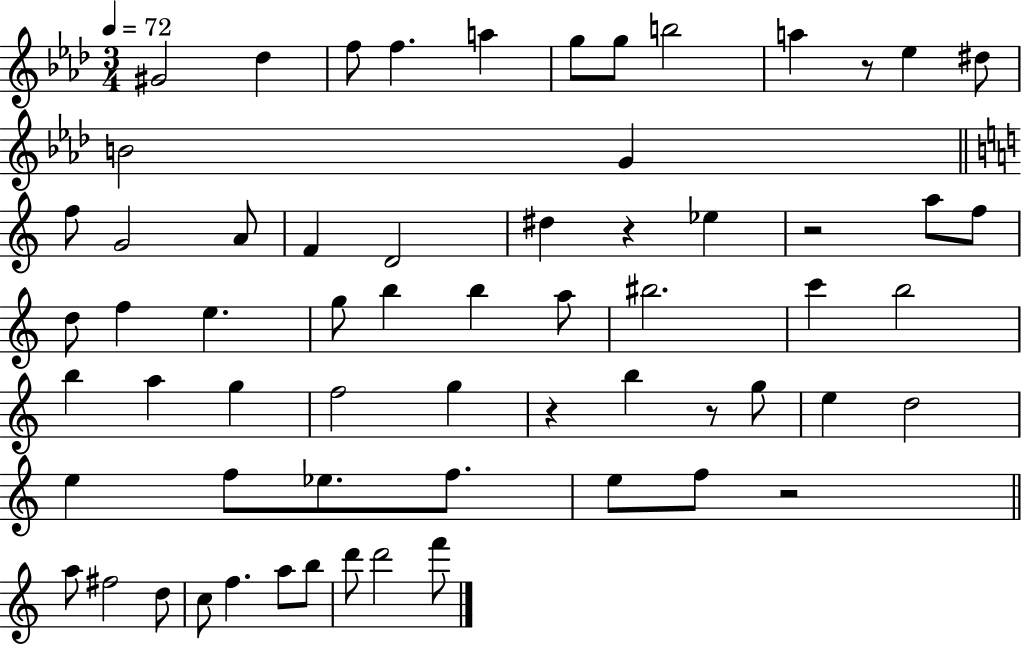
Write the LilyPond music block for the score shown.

{
  \clef treble
  \numericTimeSignature
  \time 3/4
  \key aes \major
  \tempo 4 = 72
  gis'2 des''4 | f''8 f''4. a''4 | g''8 g''8 b''2 | a''4 r8 ees''4 dis''8 | \break b'2 g'4 | \bar "||" \break \key a \minor f''8 g'2 a'8 | f'4 d'2 | dis''4 r4 ees''4 | r2 a''8 f''8 | \break d''8 f''4 e''4. | g''8 b''4 b''4 a''8 | bis''2. | c'''4 b''2 | \break b''4 a''4 g''4 | f''2 g''4 | r4 b''4 r8 g''8 | e''4 d''2 | \break e''4 f''8 ees''8. f''8. | e''8 f''8 r2 | \bar "||" \break \key c \major a''8 fis''2 d''8 | c''8 f''4. a''8 b''8 | d'''8 d'''2 f'''8 | \bar "|."
}